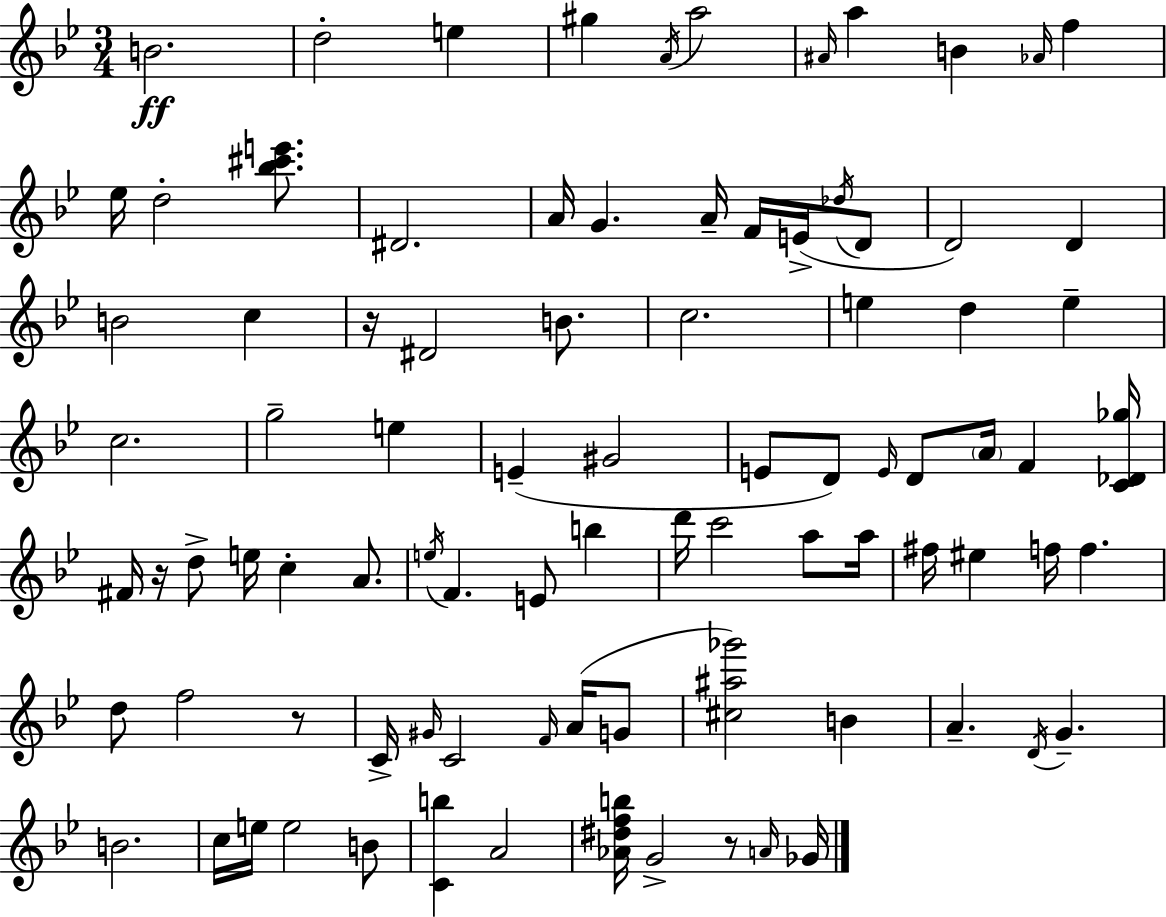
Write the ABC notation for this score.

X:1
T:
M:3/4
L:1/8
K:Gm
!ff!=B6 | .d4 =e2 | ^g2 {/A/2} a4 | {^A/2} =a2 =B2 {_A/2} f2 |
e/2 .d4 [b^c'=e']3/2 | ^D6 | A/2 G3 !tenuto!A/2 F/2 (!accent!=E/2 {/_d/2} =D | D4) D2 |
=B4 c2 | z/2 ^D4 =B3/2 | c6 | =e2 d2 !tenuto!=e2 |
c6 | !tenuto!g4 =e2 | (!tenuto!=E2 ^G4 | =E D) {=E/2} D A/2 F2 [C_D_g]/2 |
^F/2 z/2 !accent!d =e/2 .c2 A3/2 | {/=e/2} F3 =E =b2 | d'/2 c'4 a a/2 | ^f/2 ^e2 =f/2 =f3 |
d f4 z | !accent!C/2 {^G/2} C4 {F/2} (A/2 =G | [^c^a_g']4) =B2 | !tenuto!A3 {/D/2} !tenuto!G3 |
=B6 | c/2 =e/2 =e4 =B | [C=b]2 A4 | [_A^df=b]/2 !accent!G4 z {=A/2} _G/2 |]